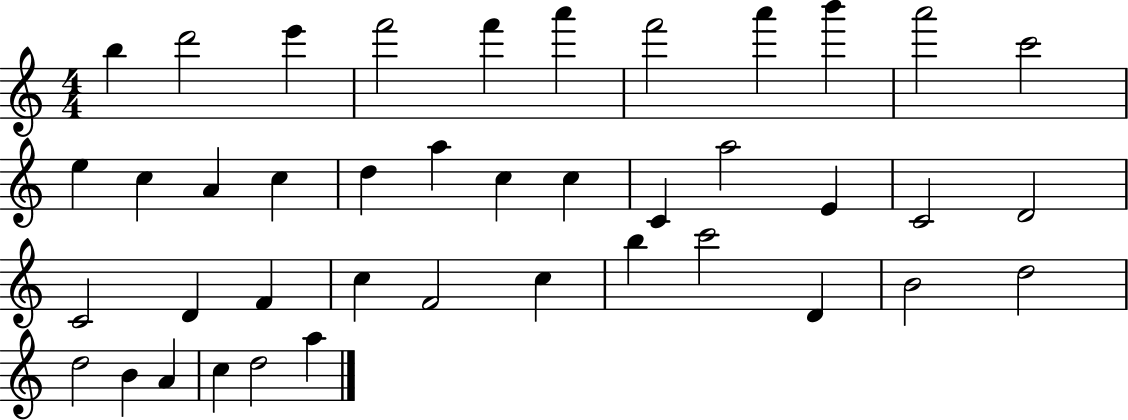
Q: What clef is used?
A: treble